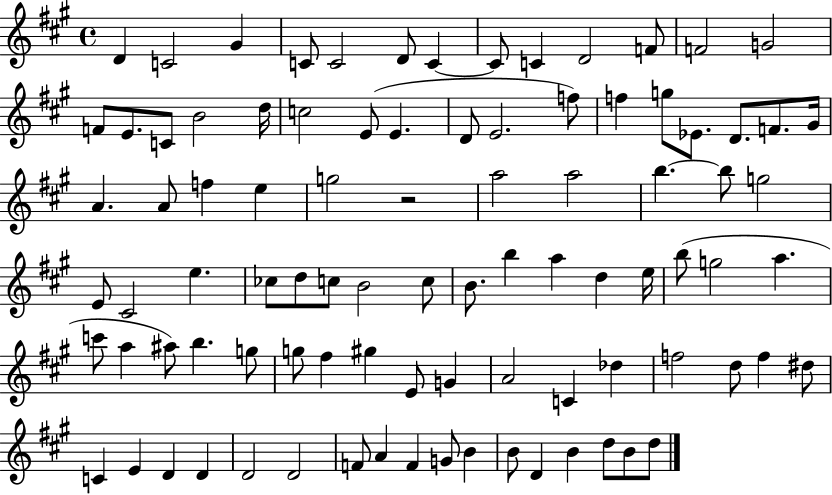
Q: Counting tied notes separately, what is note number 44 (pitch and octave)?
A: Cb5